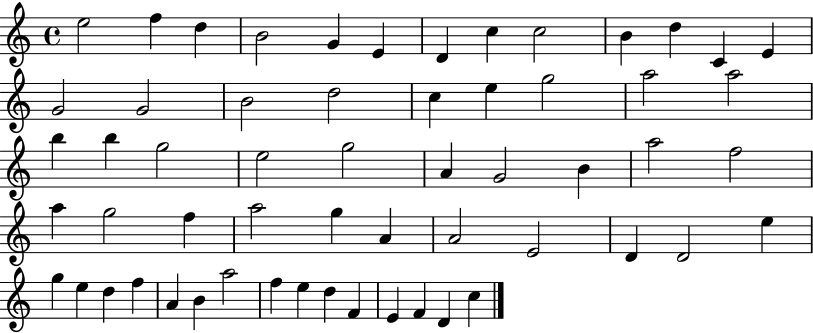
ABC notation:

X:1
T:
M:C
L:1/8
K:C
e4 f2 d2 | B4 G2 E2 | D2 c2 c4 | B2 d2 C2 E2 |
G4 G4 | B4 d4 | c2 e2 g4 | a4 a4 |
b2 b2 g4 | e4 g4 | A2 G4 B2 | a4 f4 |
a2 g4 f2 | a4 g2 A2 | A4 E4 | D2 D4 e2 |
g2 e2 d2 f2 | A2 B2 a4 | f2 e2 d2 F2 | E2 F2 D2 c2 |]